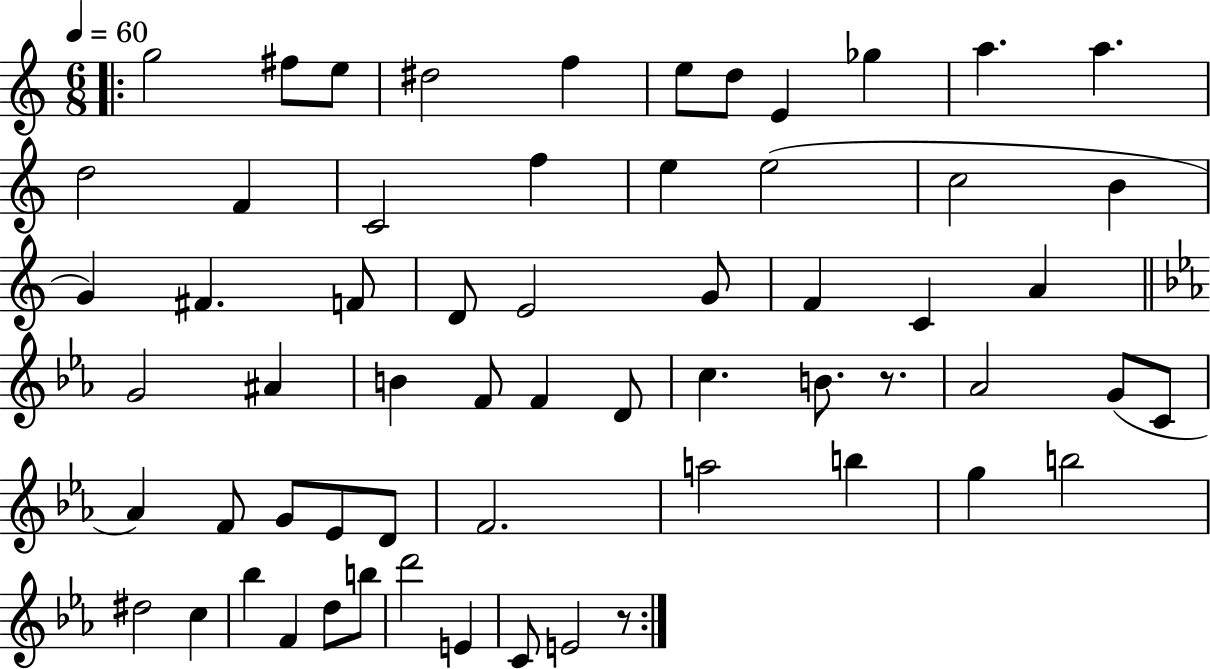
{
  \clef treble
  \numericTimeSignature
  \time 6/8
  \key c \major
  \tempo 4 = 60
  \repeat volta 2 { \bar ".|:" g''2 fis''8 e''8 | dis''2 f''4 | e''8 d''8 e'4 ges''4 | a''4. a''4. | \break d''2 f'4 | c'2 f''4 | e''4 e''2( | c''2 b'4 | \break g'4) fis'4. f'8 | d'8 e'2 g'8 | f'4 c'4 a'4 | \bar "||" \break \key ees \major g'2 ais'4 | b'4 f'8 f'4 d'8 | c''4. b'8. r8. | aes'2 g'8( c'8 | \break aes'4) f'8 g'8 ees'8 d'8 | f'2. | a''2 b''4 | g''4 b''2 | \break dis''2 c''4 | bes''4 f'4 d''8 b''8 | d'''2 e'4 | c'8 e'2 r8 | \break }
}